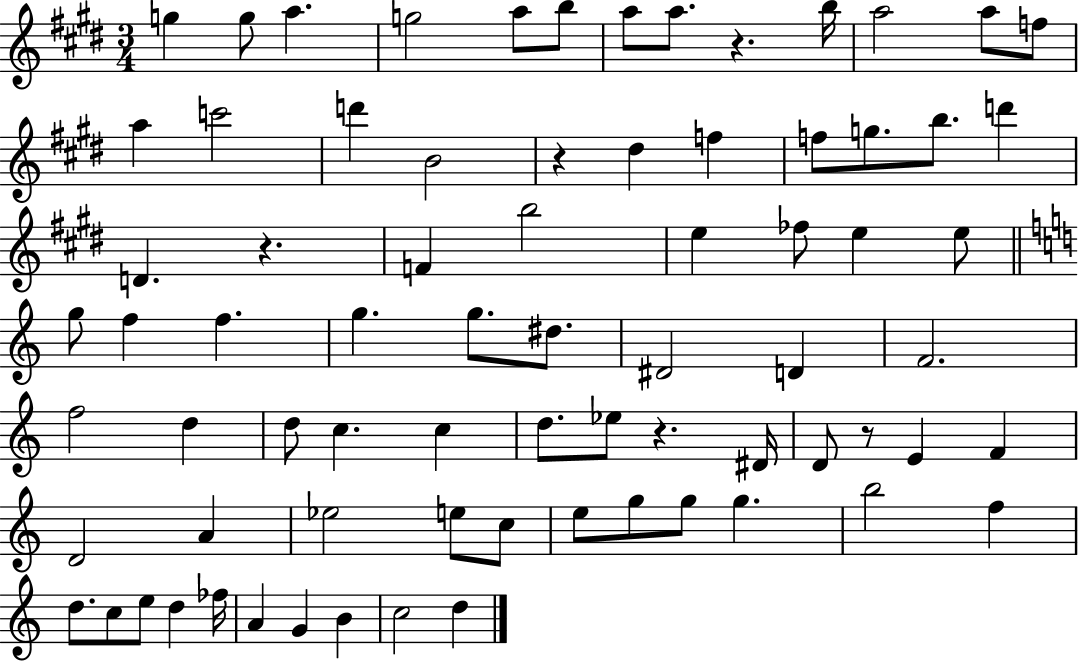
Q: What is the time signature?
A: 3/4